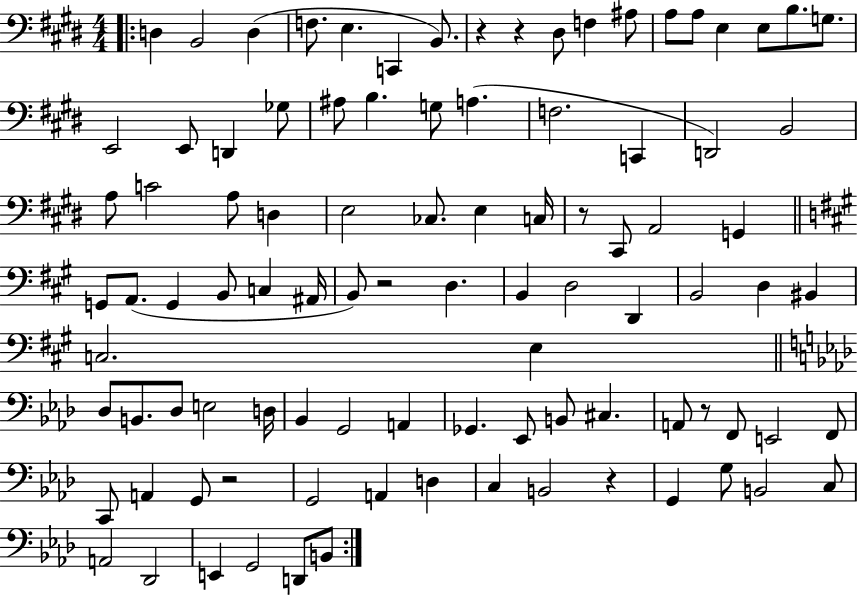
{
  \clef bass
  \numericTimeSignature
  \time 4/4
  \key e \major
  \repeat volta 2 { \bar ".|:" d4 b,2 d4( | f8. e4. c,4 b,8.) | r4 r4 dis8 f4 ais8 | a8 a8 e4 e8 b8. g8. | \break e,2 e,8 d,4 ges8 | ais8 b4. g8 a4.( | f2. c,4 | d,2) b,2 | \break a8 c'2 a8 d4 | e2 ces8. e4 c16 | r8 cis,8 a,2 g,4 | \bar "||" \break \key a \major g,8 a,8.( g,4 b,8 c4 ais,16 | b,8) r2 d4. | b,4 d2 d,4 | b,2 d4 bis,4 | \break c2. e4 | \bar "||" \break \key f \minor des8 b,8. des8 e2 d16 | bes,4 g,2 a,4 | ges,4. ees,8 b,8 cis4. | a,8 r8 f,8 e,2 f,8 | \break c,8 a,4 g,8 r2 | g,2 a,4 d4 | c4 b,2 r4 | g,4 g8 b,2 c8 | \break a,2 des,2 | e,4 g,2 d,8 b,8 | }
}